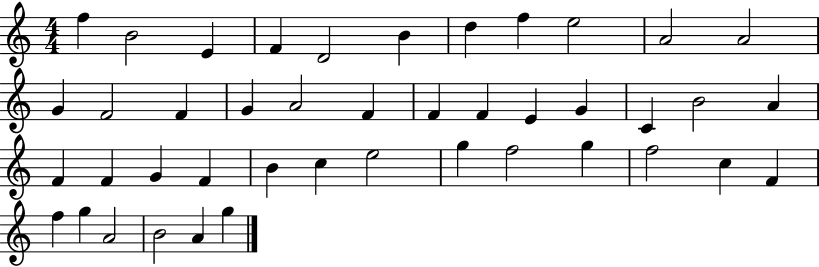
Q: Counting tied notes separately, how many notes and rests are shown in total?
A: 43